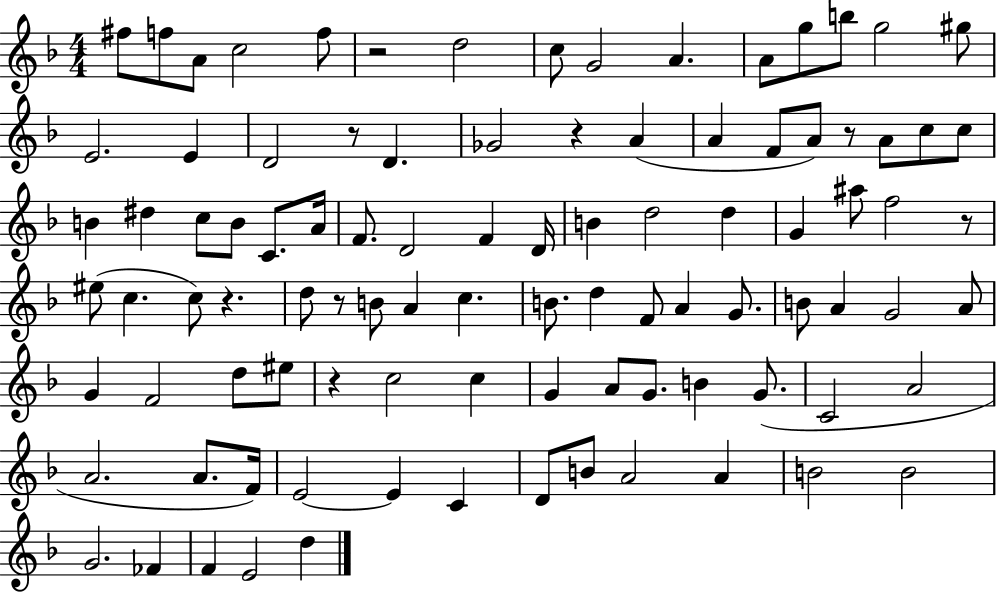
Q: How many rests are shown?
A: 8